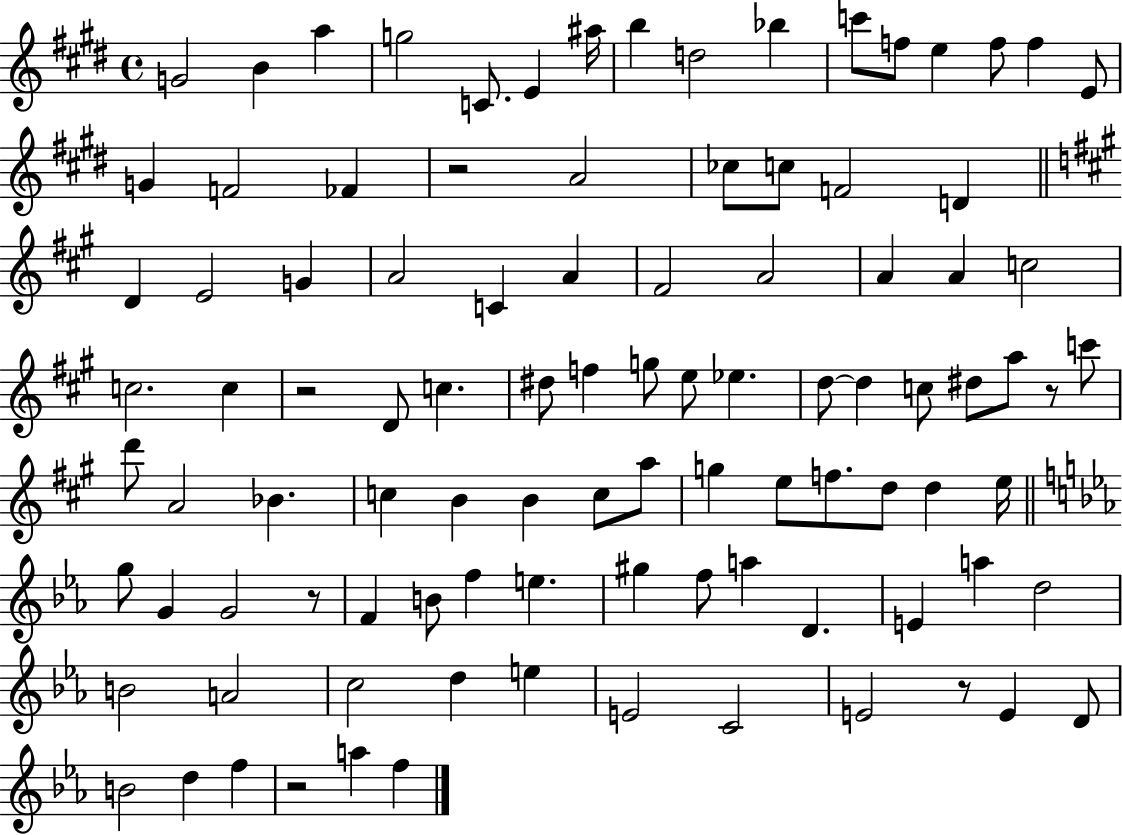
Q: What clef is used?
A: treble